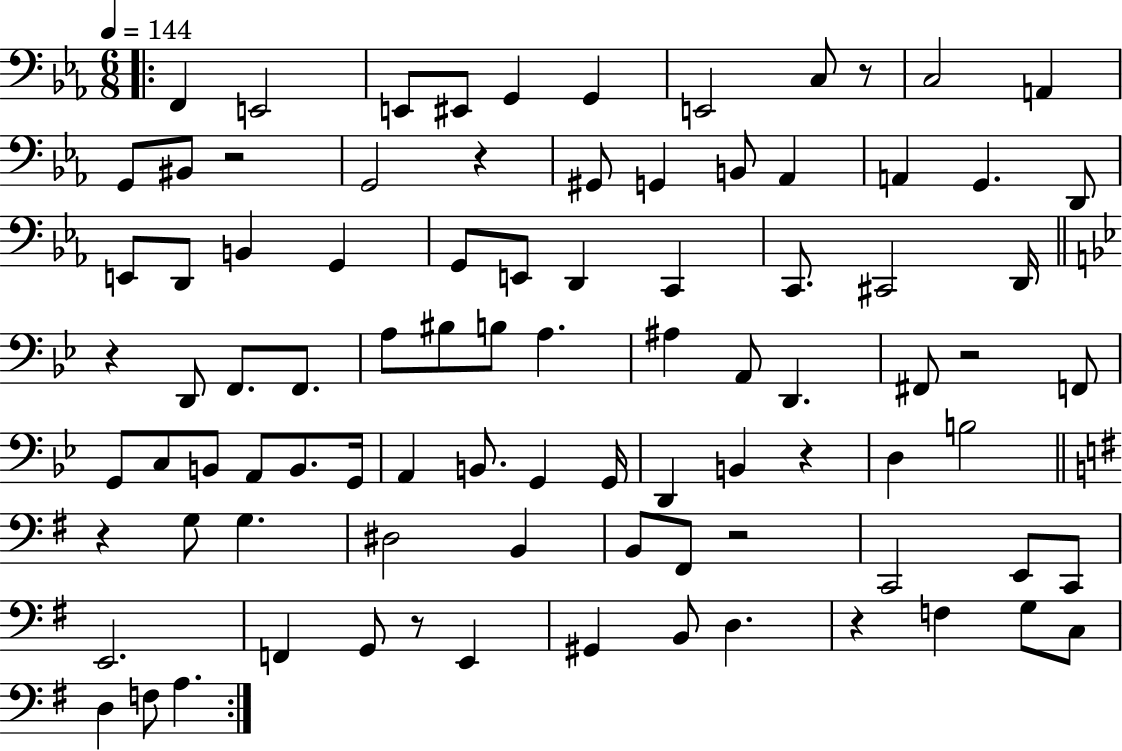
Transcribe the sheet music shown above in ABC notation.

X:1
T:
M:6/8
L:1/8
Q:1/4=144
K:Eb clef=bass
|: F,,2 =E,,4 | =E,, ^E,, G,,2 G,,2 | =E,,4 C, z | C,4 =A,,2 |
G,, ^B,, z4 | G,,4 z2 | ^G,, =G,,2 =B,, A,,2 | =A,,2 G,,3 D,, |
=E,, D,, =B,,2 G,,2 | G,, =E,, D,,2 C,,2 | C,,3/2 ^C,,4 D,,/2 ||
K:Bb clef=bass
z2 D,, F,,3/2 F,,3/2 | A, ^B, =B, A,3 | ^A,2 =A,, D,,3 | ^F,, z4 =F,, |
G,, C, =B,, A,, =B,,3/2 G,,/2 | A,,2 =B,,3/2 G,,2 G,,/2 | D,,2 =B,,2 z2 | D,2 =B,4 ||
K:Em clef=bass
z2 G, G,3 | ^D,4 B,,2 | B,, F,, z4 | C,,4 E,, C,, |
E,,6 | =F,,2 G,, z E,,2 | ^G,,2 B,, D,3 | z2 =F,2 G, C, |
D,2 =F, A,3 :|